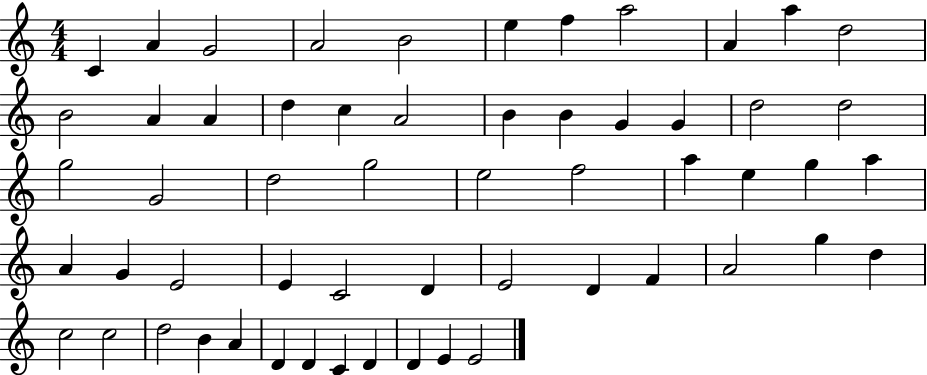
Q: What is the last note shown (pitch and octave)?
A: E4